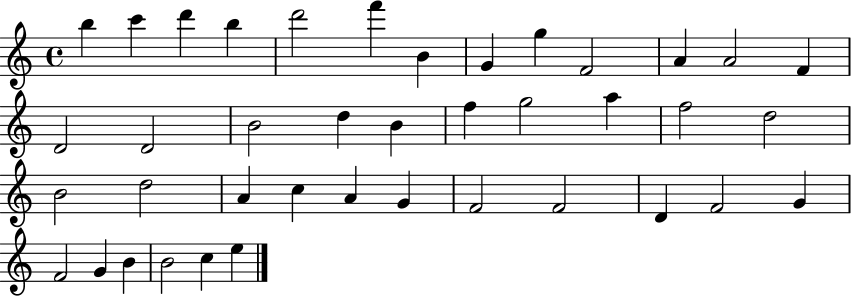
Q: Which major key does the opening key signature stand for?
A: C major